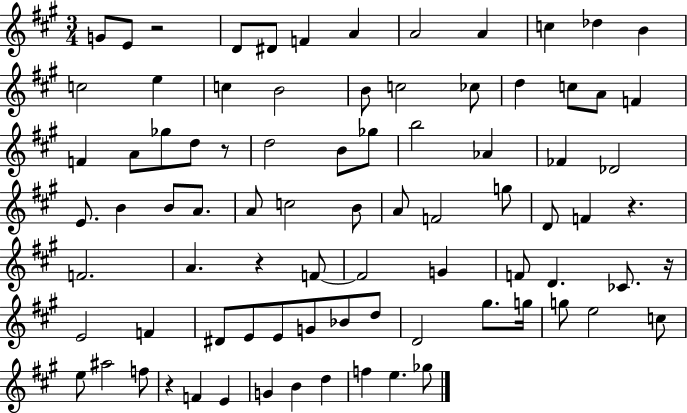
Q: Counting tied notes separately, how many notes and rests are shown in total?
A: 84